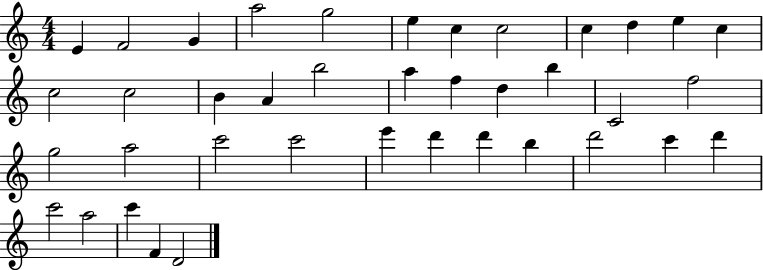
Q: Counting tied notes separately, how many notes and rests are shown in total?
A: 39